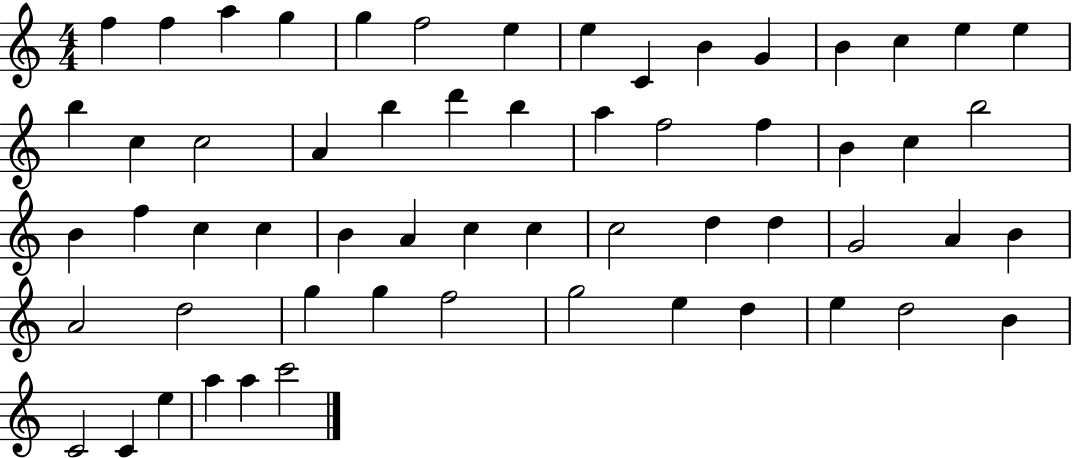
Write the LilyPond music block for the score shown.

{
  \clef treble
  \numericTimeSignature
  \time 4/4
  \key c \major
  f''4 f''4 a''4 g''4 | g''4 f''2 e''4 | e''4 c'4 b'4 g'4 | b'4 c''4 e''4 e''4 | \break b''4 c''4 c''2 | a'4 b''4 d'''4 b''4 | a''4 f''2 f''4 | b'4 c''4 b''2 | \break b'4 f''4 c''4 c''4 | b'4 a'4 c''4 c''4 | c''2 d''4 d''4 | g'2 a'4 b'4 | \break a'2 d''2 | g''4 g''4 f''2 | g''2 e''4 d''4 | e''4 d''2 b'4 | \break c'2 c'4 e''4 | a''4 a''4 c'''2 | \bar "|."
}